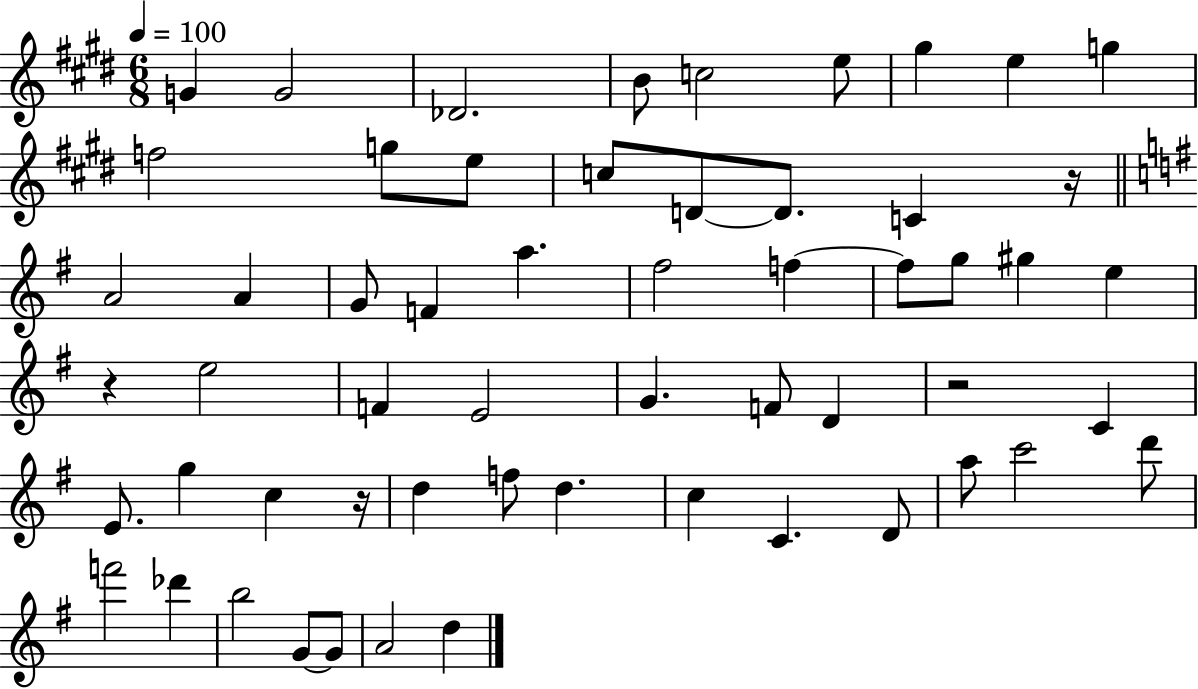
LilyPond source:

{
  \clef treble
  \numericTimeSignature
  \time 6/8
  \key e \major
  \tempo 4 = 100
  g'4 g'2 | des'2. | b'8 c''2 e''8 | gis''4 e''4 g''4 | \break f''2 g''8 e''8 | c''8 d'8~ d'8. c'4 r16 | \bar "||" \break \key g \major a'2 a'4 | g'8 f'4 a''4. | fis''2 f''4~ | f''8 g''8 gis''4 e''4 | \break r4 e''2 | f'4 e'2 | g'4. f'8 d'4 | r2 c'4 | \break e'8. g''4 c''4 r16 | d''4 f''8 d''4. | c''4 c'4. d'8 | a''8 c'''2 d'''8 | \break f'''2 des'''4 | b''2 g'8~ g'8 | a'2 d''4 | \bar "|."
}